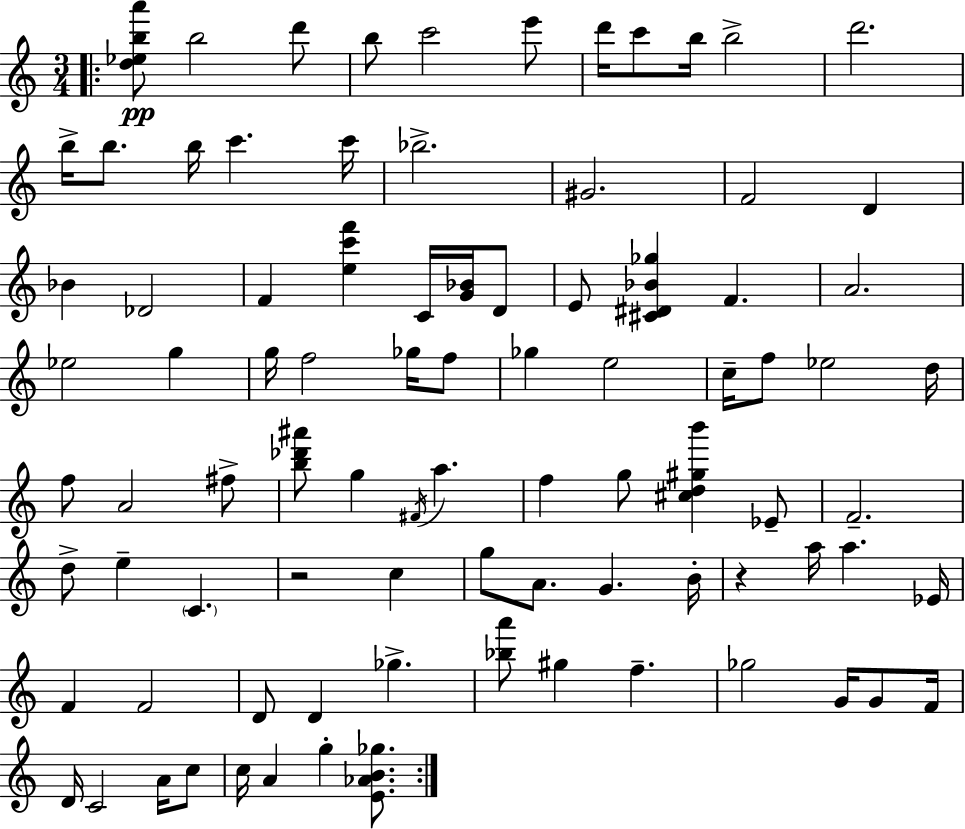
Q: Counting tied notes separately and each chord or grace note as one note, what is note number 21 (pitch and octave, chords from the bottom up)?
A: Bb4